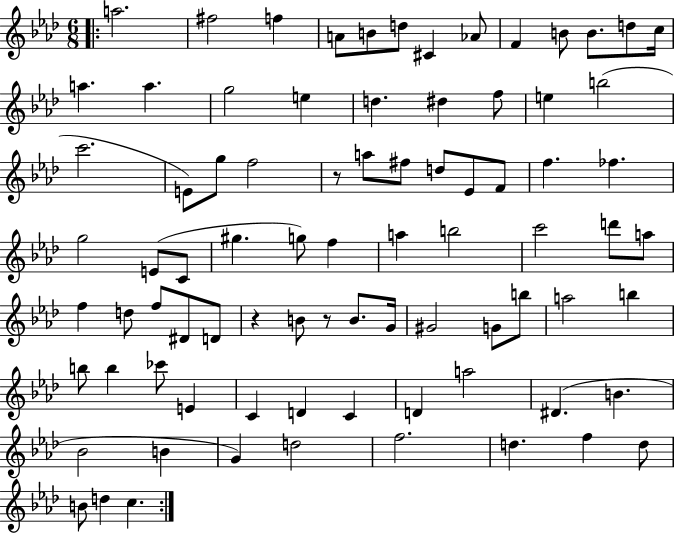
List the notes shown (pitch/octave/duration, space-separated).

A5/h. F#5/h F5/q A4/e B4/e D5/e C#4/q Ab4/e F4/q B4/e B4/e. D5/e C5/s A5/q. A5/q. G5/h E5/q D5/q. D#5/q F5/e E5/q B5/h C6/h. E4/e G5/e F5/h R/e A5/e F#5/e D5/e Eb4/e F4/e F5/q. Fb5/q. G5/h E4/e C4/e G#5/q. G5/e F5/q A5/q B5/h C6/h D6/e A5/e F5/q D5/e F5/e D#4/e D4/e R/q B4/e R/e B4/e. G4/s G#4/h G4/e B5/e A5/h B5/q B5/e B5/q Cb6/e E4/q C4/q D4/q C4/q D4/q A5/h D#4/q. B4/q. Bb4/h B4/q G4/q D5/h F5/h. D5/q. F5/q D5/e B4/e D5/q C5/q.